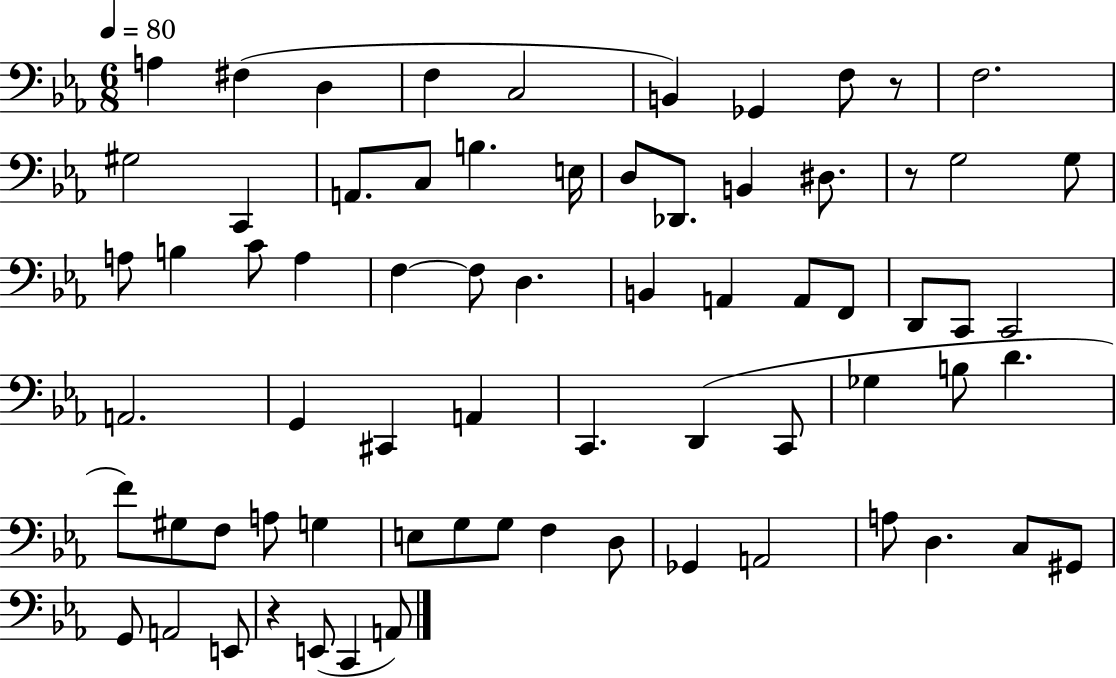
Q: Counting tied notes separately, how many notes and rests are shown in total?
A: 70